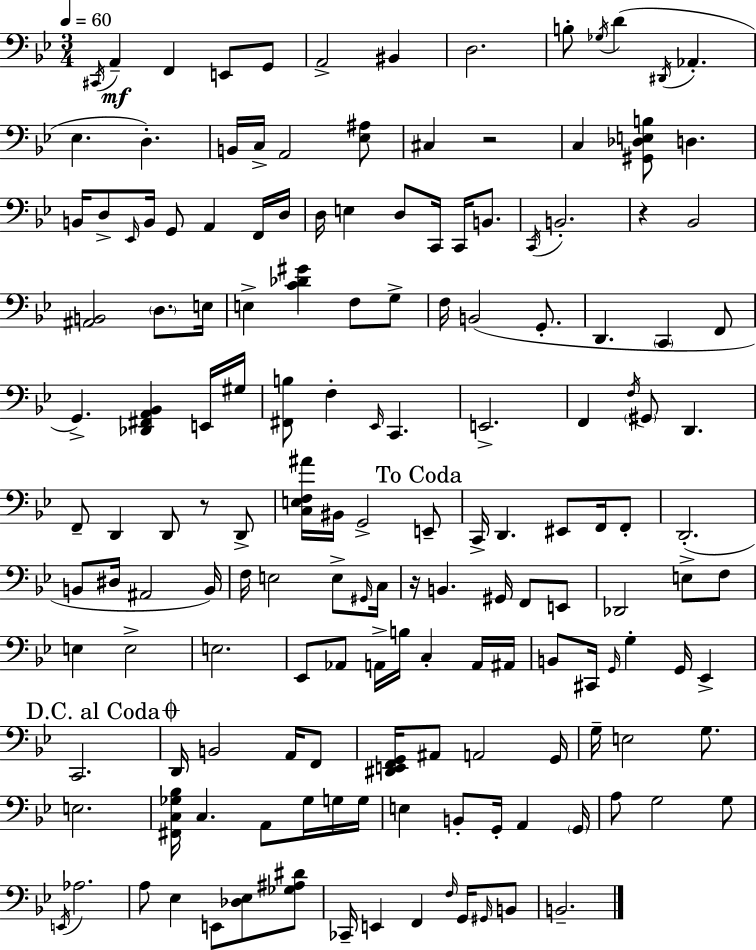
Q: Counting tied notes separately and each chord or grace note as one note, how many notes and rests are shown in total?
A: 158